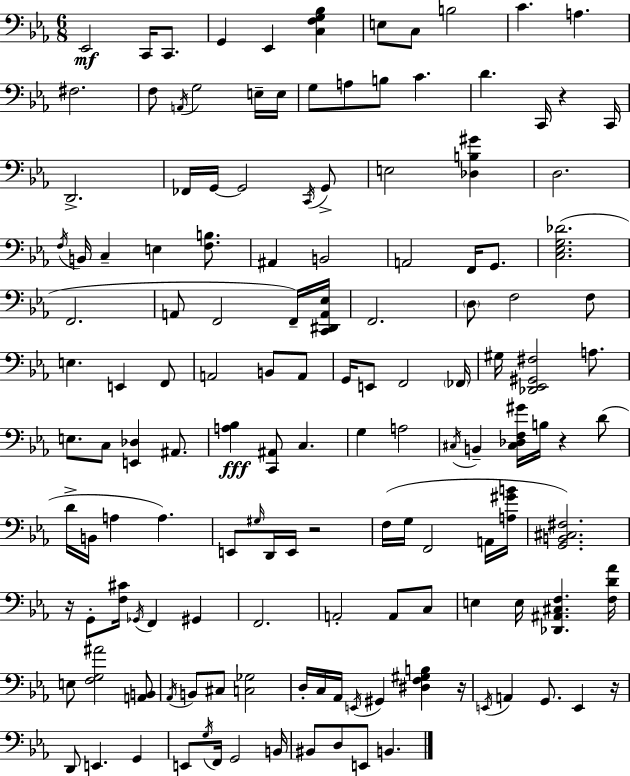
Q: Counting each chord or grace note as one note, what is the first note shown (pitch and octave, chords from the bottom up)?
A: Eb2